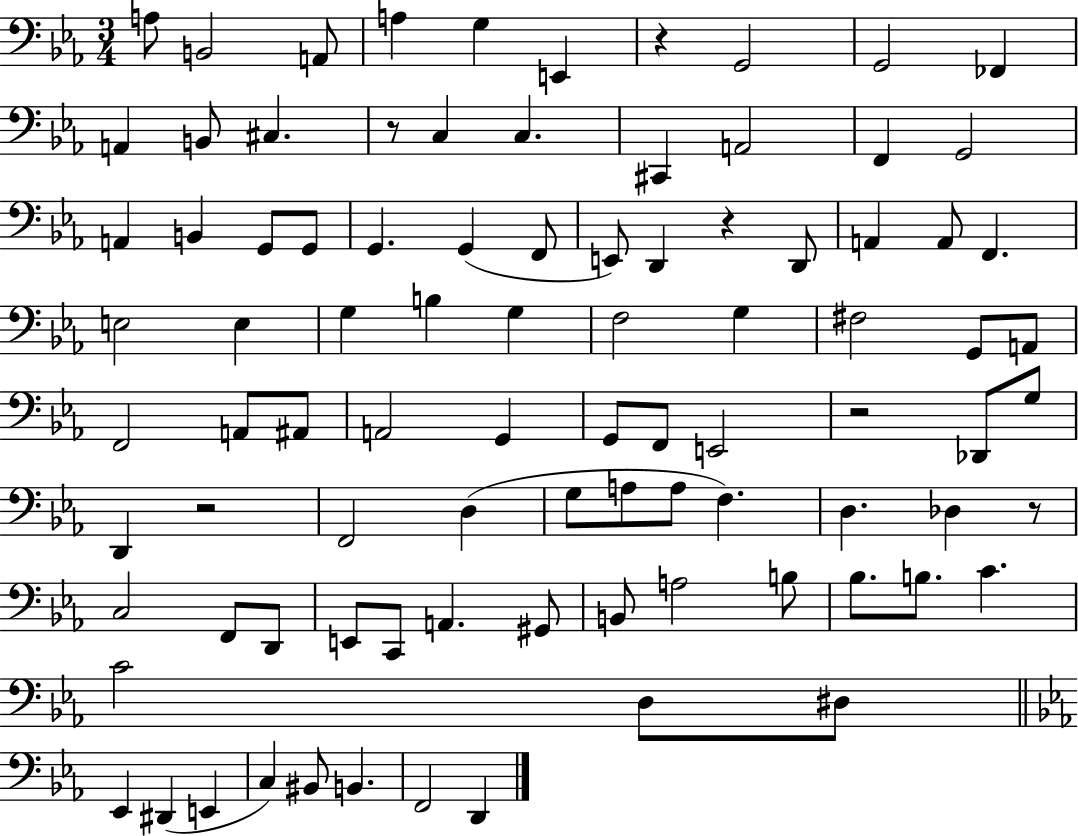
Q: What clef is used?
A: bass